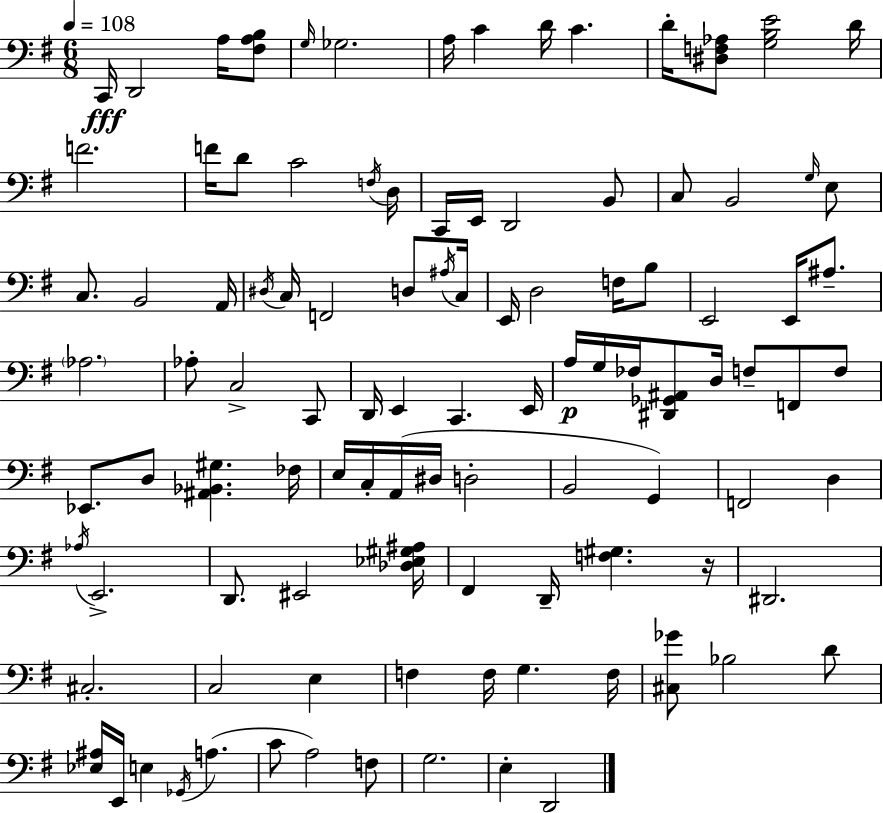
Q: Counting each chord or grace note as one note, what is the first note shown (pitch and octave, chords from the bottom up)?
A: C2